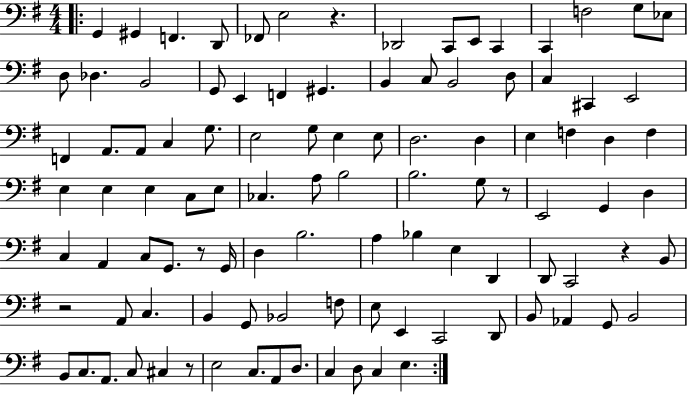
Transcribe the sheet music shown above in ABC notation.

X:1
T:
M:4/4
L:1/8
K:G clef=bass
|: G,,2 ^G,,2 =F,,3 D,, | _F,, E,4 z3 | _D,,4 C,, E,, C,,2 | C,,2 =F,4 G, _E, |
D, _D,3 B,,4 | G,, E,,2 =F,,2 ^G,,3 | B,,2 C, B,,4 D, | C,2 ^C,,2 E,,4 |
=F,,2 A,,3/2 A,, C,2 G,3/2 | E,4 G, E,2 E, | D,6 D,2 | E,2 =F,2 D,2 =F,2 |
E,2 E,2 E,2 C, E, | _C,3 A, B,4 | B,6 G, z | E,,4 G,,2 D,2 |
C,2 A,,2 C, G,,3/2 z G,,/2 | D,2 B,6 | A,2 _B,2 E,2 D,,2 | D,, C,,4 z2 B,, |
z4 A,, C,3 | B,,2 G,, _B,,4 =F, | E, E,,2 C,,4 D,, | B,, _A,,2 G,, B,,4 |
B,, C,3/2 A,,3/2 C, ^C,2 z | E,4 C,3/2 A,, D,3/2 | C,2 D, C,2 E,3 :|